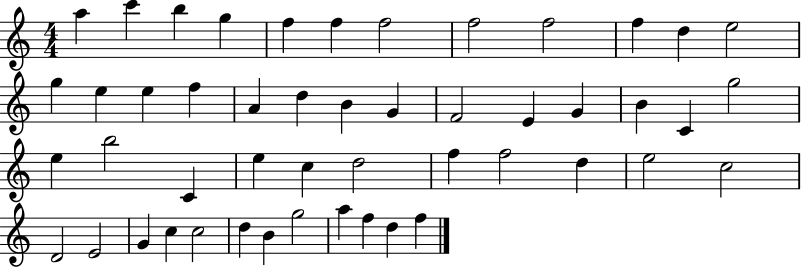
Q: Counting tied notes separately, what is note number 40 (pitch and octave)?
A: G4